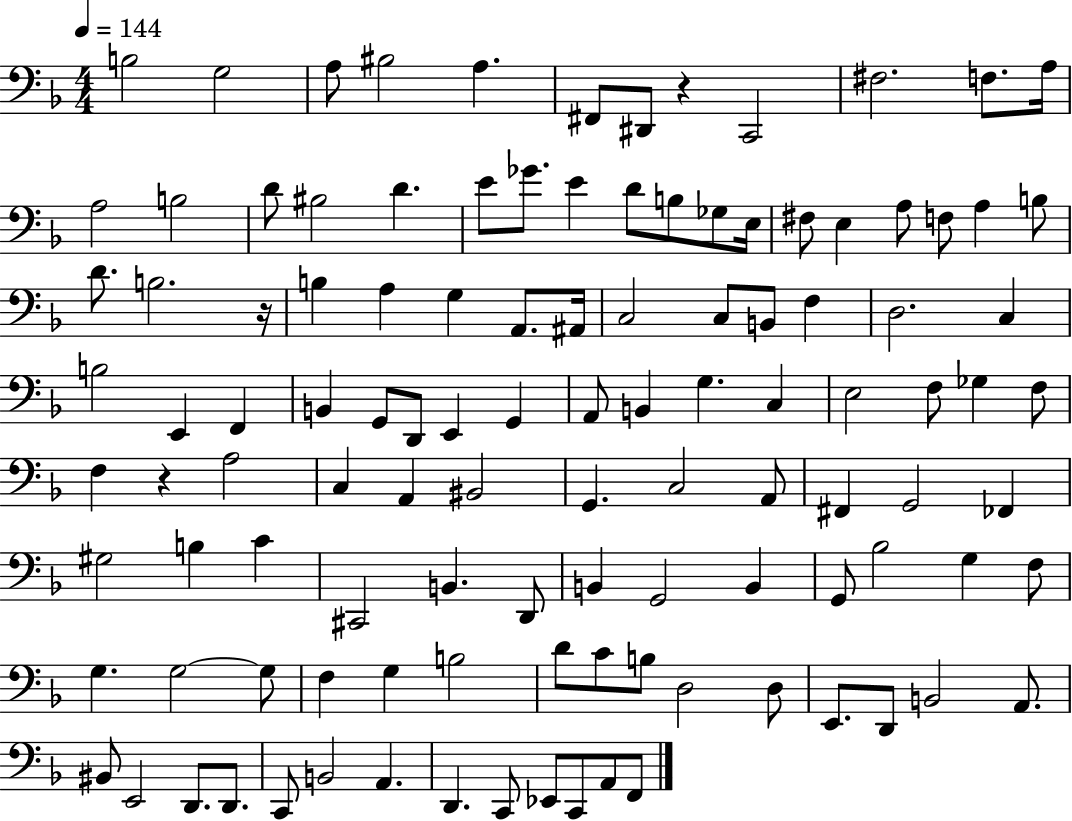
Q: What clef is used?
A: bass